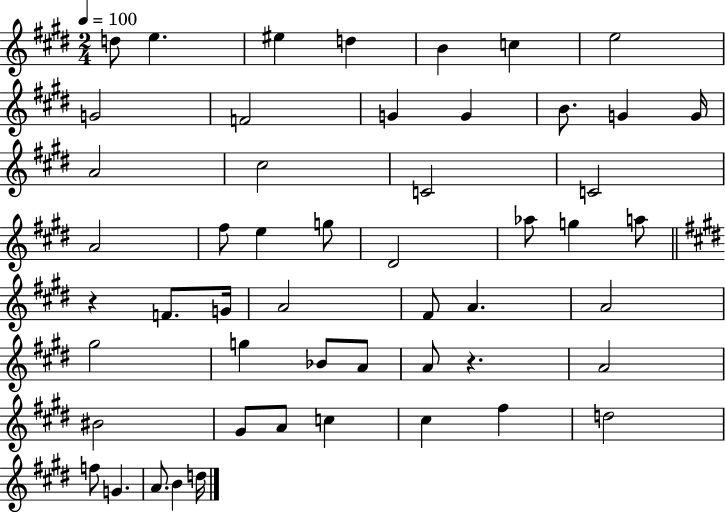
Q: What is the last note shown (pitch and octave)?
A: D5